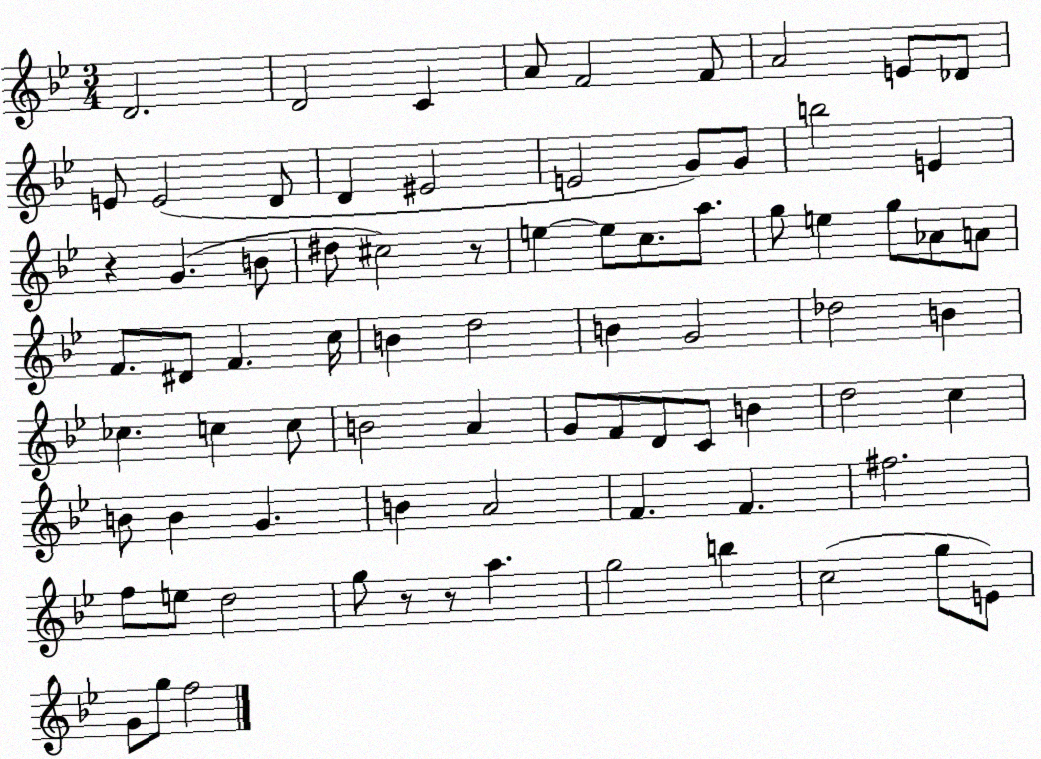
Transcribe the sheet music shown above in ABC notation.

X:1
T:
M:3/4
L:1/8
K:Bb
D6 | D4 C2 | A F4 F | A4 =E _D |
=E (=E4 D | D2 ^E4 | =E4 G) G | =b4 =E2 |
z2 (G3 =B | ^d ^c4) z | =e2- =e c3/2 a3/2 | g =e2 g _A =A |
F3/2 ^D F3 c/2 | =B2 d4 | =B2 G4 | _d4 =B2 |
_c3 =c2 =c | =B4 A2 | G F D C =B2 | d4 c2 |
=B =B2 G3 | =B2 A4 | F3 F3 | ^f6 |
f =e d4 | g z z a3 | g4 =b2 | (c4 g =E) |
G g f4 |]